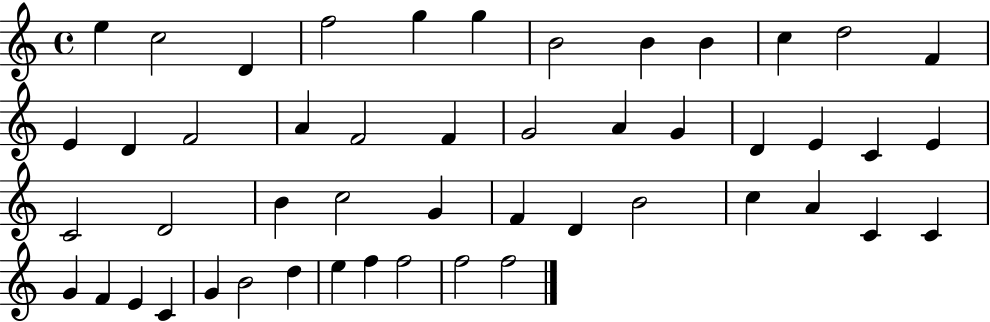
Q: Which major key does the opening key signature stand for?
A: C major